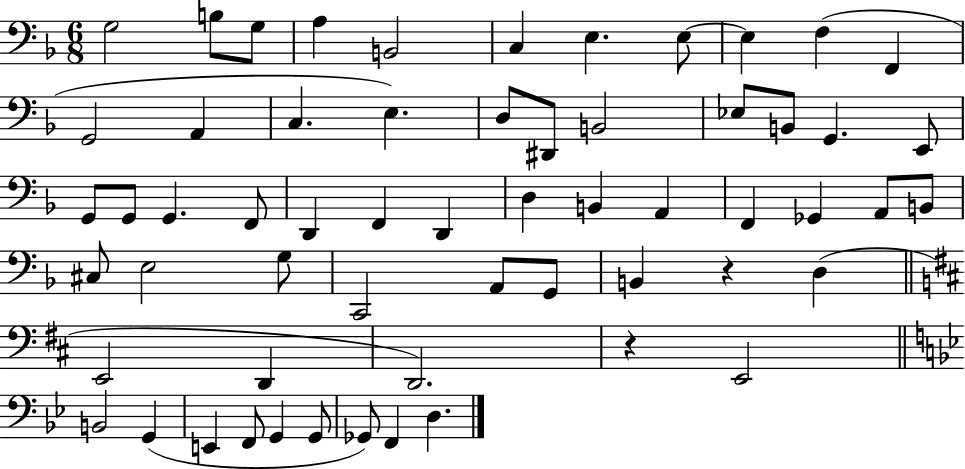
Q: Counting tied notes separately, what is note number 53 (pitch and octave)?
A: G2